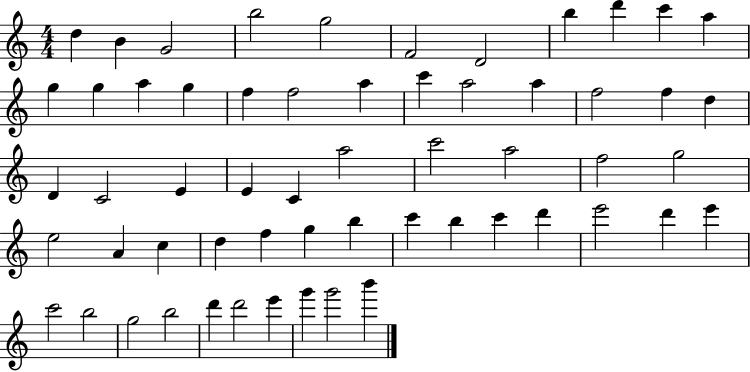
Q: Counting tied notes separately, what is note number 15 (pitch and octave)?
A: G5